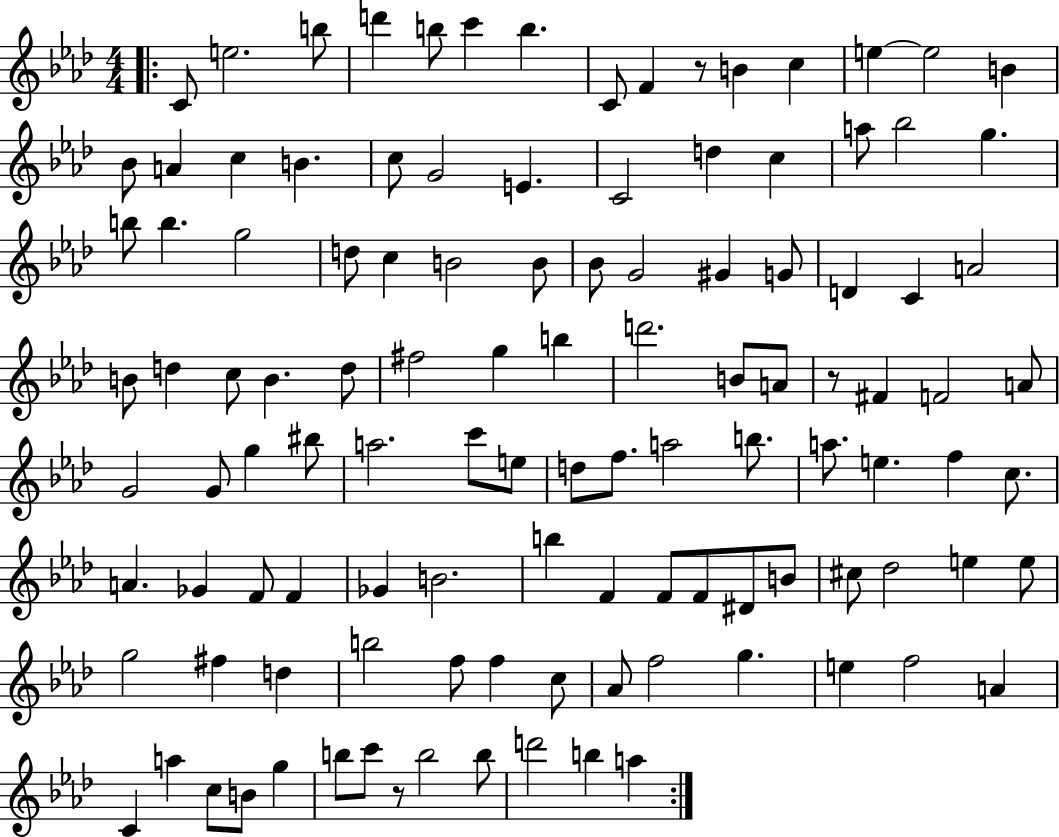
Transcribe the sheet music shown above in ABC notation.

X:1
T:
M:4/4
L:1/8
K:Ab
|: C =e6 =b | =d'2 =b c'2 =b3 | C F2 z =B2 c2 | =e2- =e4 =B2 |
B =A2 c2 =B3 | c G4 =E3 | C4 =d2 c2 | =a b4 g3 |
=b =b3 g4 | =d c2 =B4 =B | B G4 ^G2 =G | =D2 C2 =A4 |
=B =d2 c =B3 =d | ^f4 g2 =b2 | =d'6 =B =A | z ^F2 =F4 =A |
G4 G g2 ^b | =a6 c' =e | =d f3/2 =a4 =b3/2 | =a3/2 =e3 f2 c3/2 |
=A3 _G2 F F2 | _G2 =B6 | =b2 F2 F F ^D =B | ^c d4 =e2 =e |
g4 ^f2 =d2 | =b4 f f2 c | A f4 g3 | =e2 f4 =A2 |
C2 =a2 c =B g2 | =b c' z =b4 =b | =d'4 =b2 =a2 :|